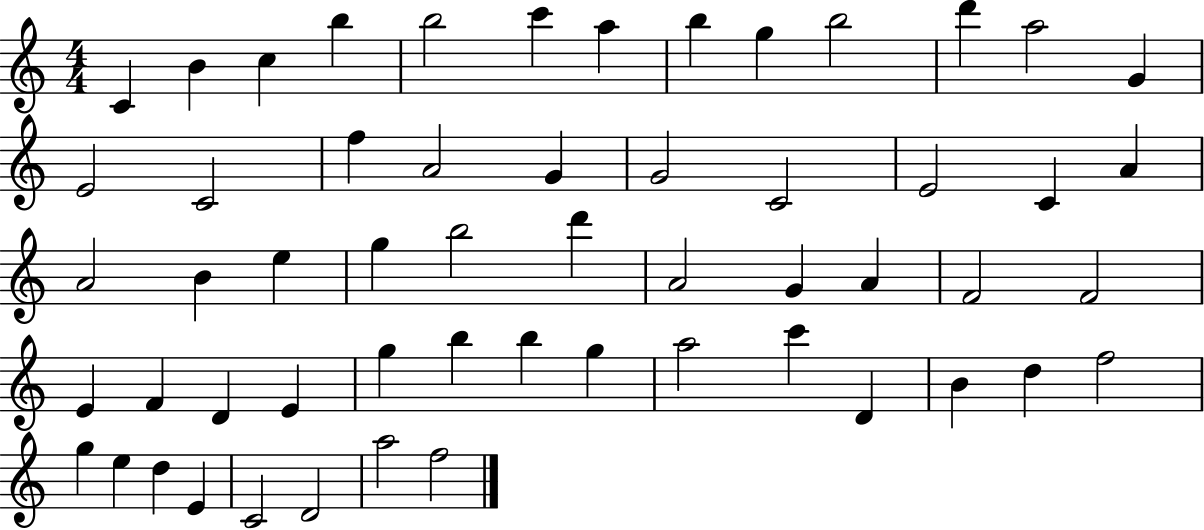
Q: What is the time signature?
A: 4/4